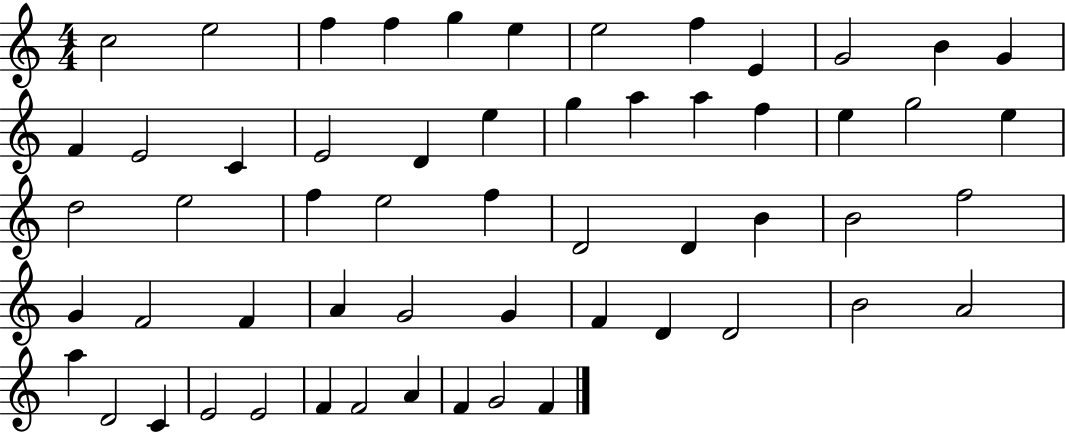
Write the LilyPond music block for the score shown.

{
  \clef treble
  \numericTimeSignature
  \time 4/4
  \key c \major
  c''2 e''2 | f''4 f''4 g''4 e''4 | e''2 f''4 e'4 | g'2 b'4 g'4 | \break f'4 e'2 c'4 | e'2 d'4 e''4 | g''4 a''4 a''4 f''4 | e''4 g''2 e''4 | \break d''2 e''2 | f''4 e''2 f''4 | d'2 d'4 b'4 | b'2 f''2 | \break g'4 f'2 f'4 | a'4 g'2 g'4 | f'4 d'4 d'2 | b'2 a'2 | \break a''4 d'2 c'4 | e'2 e'2 | f'4 f'2 a'4 | f'4 g'2 f'4 | \break \bar "|."
}